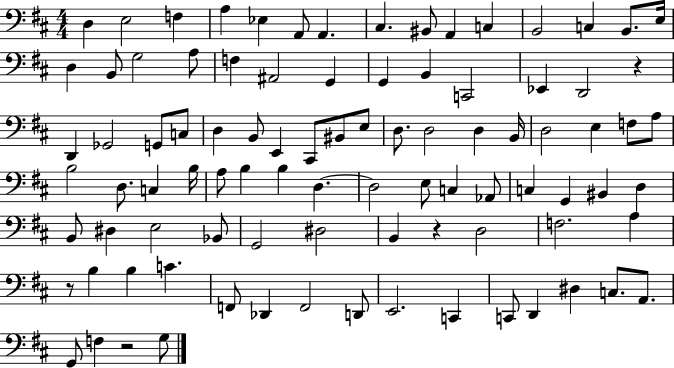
X:1
T:
M:4/4
L:1/8
K:D clef=bass
D,2 E,4 =F,2 | A,2 _E,2 A,, A,,3 | C,3 ^B,, A,,2 =C,2 | B,,4 =C,2 B,,3/2 E,/2 |
D,2 B,, G,4 A, | =F,2 ^A,,4 G,,2 | G,,2 B,,2 =C,,4 | _E,,2 D,,4 z2 |
D,,2 _G,,4 =G,, =C, | D,2 B,, E,,2 C,, ^B,, E, | D,3/2 D,4 D,2 B,,/2 | D,4 E,2 =F, A, |
B,4 D,3/2 =C,2 B,/2 | A, B,2 B,2 D,3- | D,4 E, =C,2 _A,, | =C,2 G,,2 ^B,,2 D,2 |
B,, ^D,2 E,4 _B,, | G,,4 ^D,4 | B,,2 z2 D,4 | =F,6 A,2 |
z B,2 B,2 =C3 | =F,, _D,,2 =F,,4 =D,, | E,,6 =C,,2 | =C,, D,,2 ^D,2 =C,3/2 A,,3/2 |
G,, =F,2 z4 G, |]